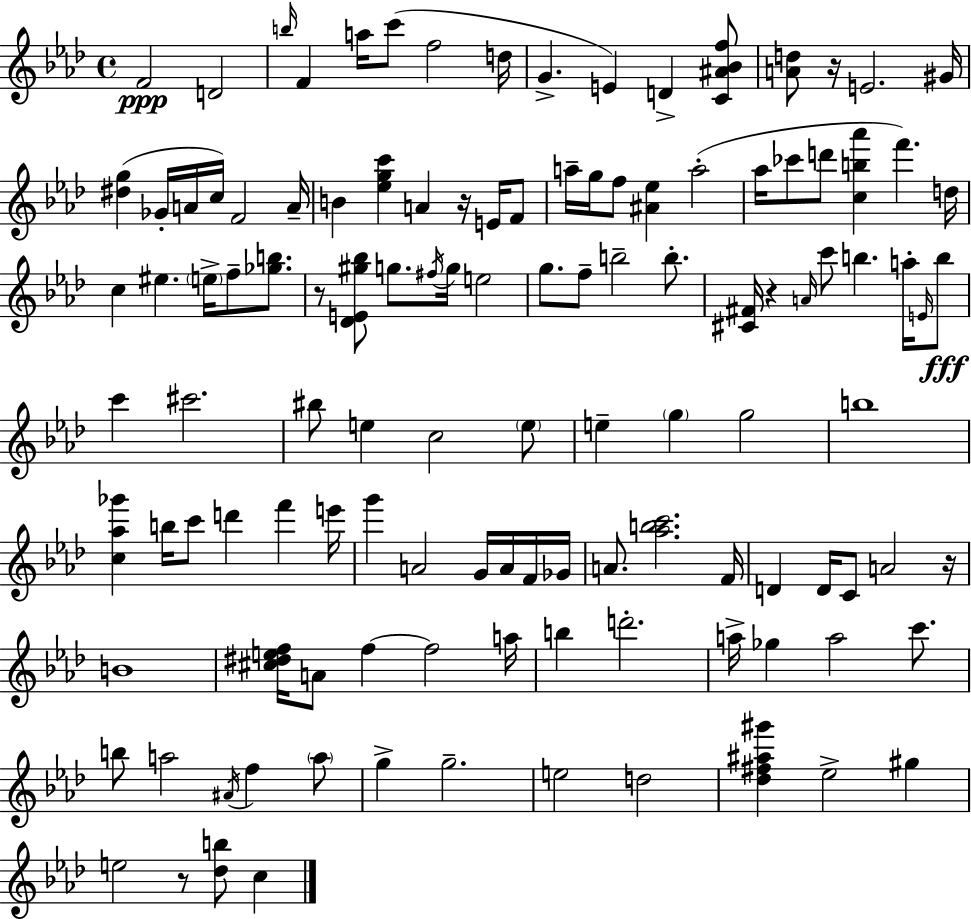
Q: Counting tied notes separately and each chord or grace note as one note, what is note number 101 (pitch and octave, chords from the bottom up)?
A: A5